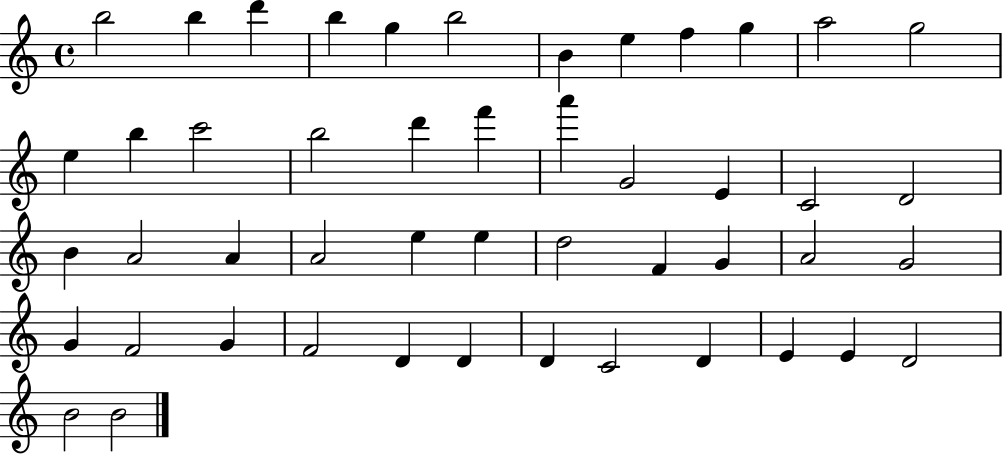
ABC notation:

X:1
T:
M:C
L:1/8
K:C
b4 b2 d'2 | b2 g2 b4 | B2 e2 f2 g2 | a4 g4 |
e2 b2 c'4 | b4 d'2 f'2 | a'2 G4 E2 | C4 D4 |
B2 A4 A2 | A4 e2 e2 | d4 F2 G2 | A4 G4 |
G2 F4 G2 | F4 D2 D2 | D2 C4 D2 | E2 E2 D4 |
B4 B4 |]